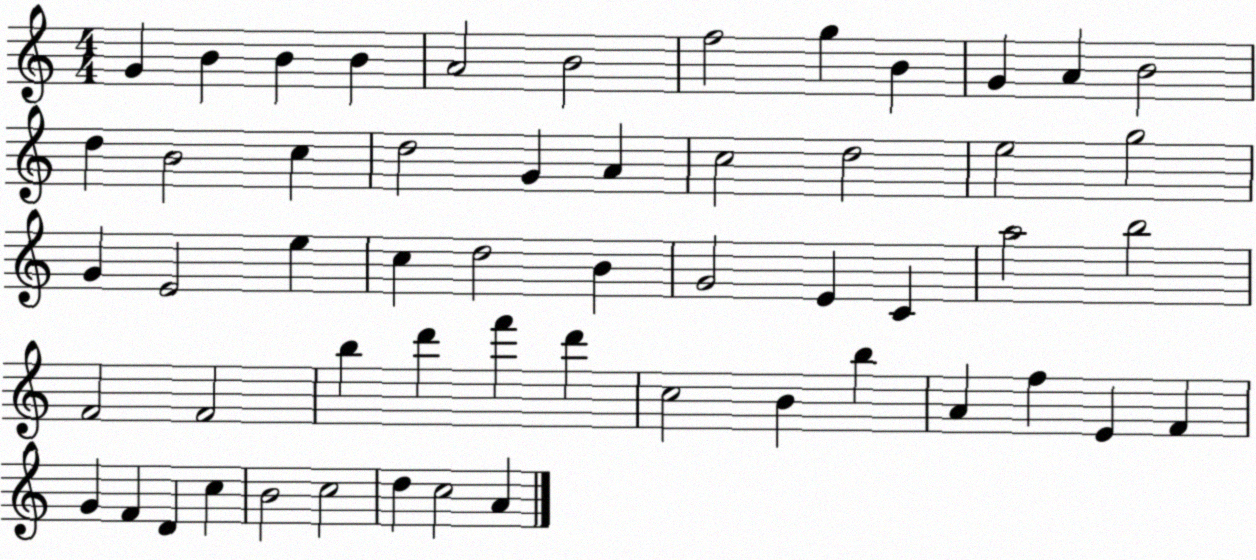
X:1
T:
M:4/4
L:1/8
K:C
G2 B2 B2 B2 | A4 B4 | f4 g2 B2 | G2 A2 B4 |
d2 B4 c2 | d4 G2 A2 | c4 d4 | e4 g4 |
G2 E4 e2 | c2 d4 B2 | G4 E2 C2 | a4 b4 |
F4 F4 | b2 d'2 f'2 d'2 | c4 B2 b2 | A2 f2 E2 F2 |
G2 F2 D2 c2 | B4 c4 | d2 c4 A2 |]